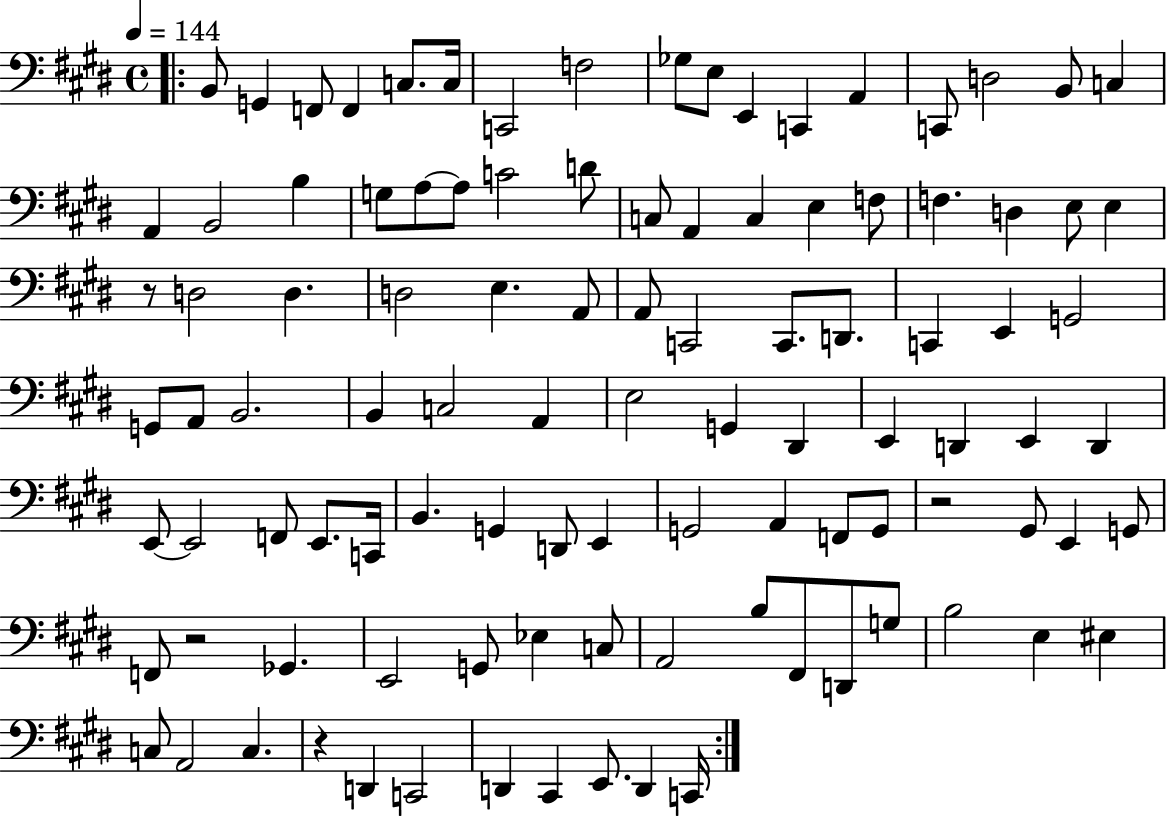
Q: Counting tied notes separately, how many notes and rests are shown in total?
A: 103